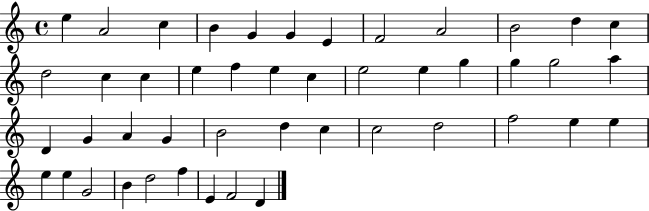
{
  \clef treble
  \time 4/4
  \defaultTimeSignature
  \key c \major
  e''4 a'2 c''4 | b'4 g'4 g'4 e'4 | f'2 a'2 | b'2 d''4 c''4 | \break d''2 c''4 c''4 | e''4 f''4 e''4 c''4 | e''2 e''4 g''4 | g''4 g''2 a''4 | \break d'4 g'4 a'4 g'4 | b'2 d''4 c''4 | c''2 d''2 | f''2 e''4 e''4 | \break e''4 e''4 g'2 | b'4 d''2 f''4 | e'4 f'2 d'4 | \bar "|."
}